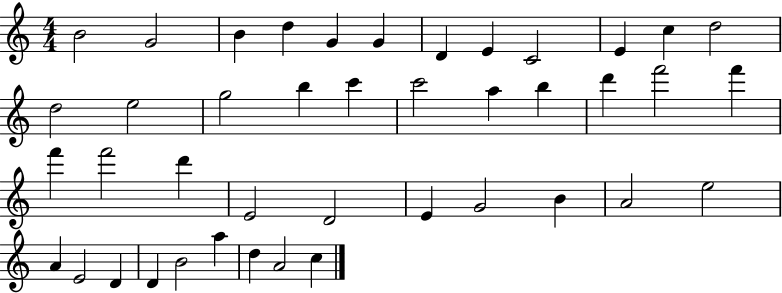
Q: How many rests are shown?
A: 0